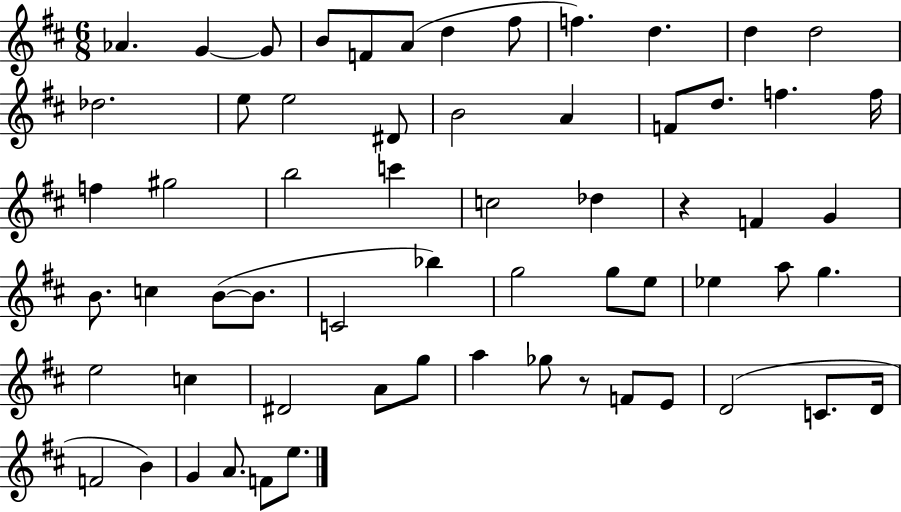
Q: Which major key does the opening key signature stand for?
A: D major